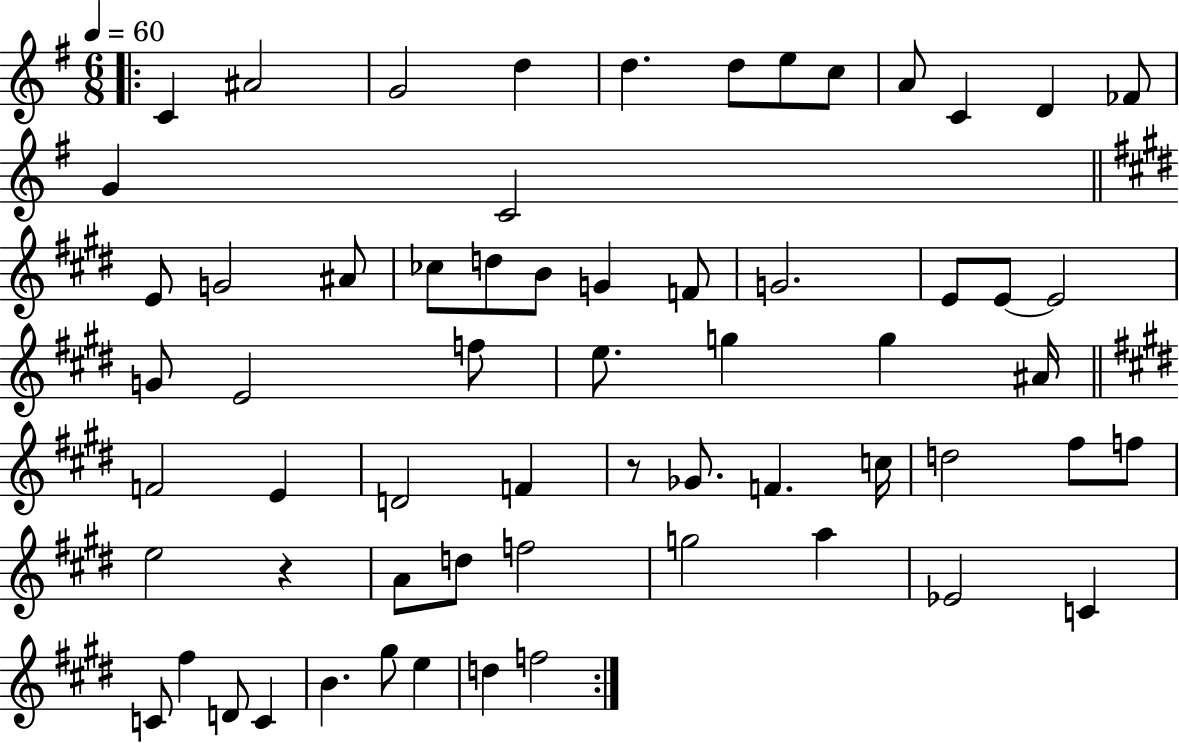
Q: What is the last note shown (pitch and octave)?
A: F5